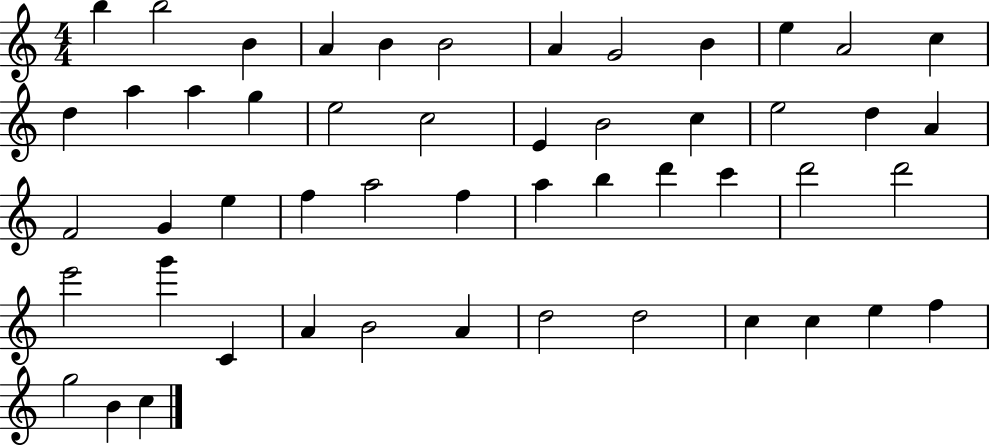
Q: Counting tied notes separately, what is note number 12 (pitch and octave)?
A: C5